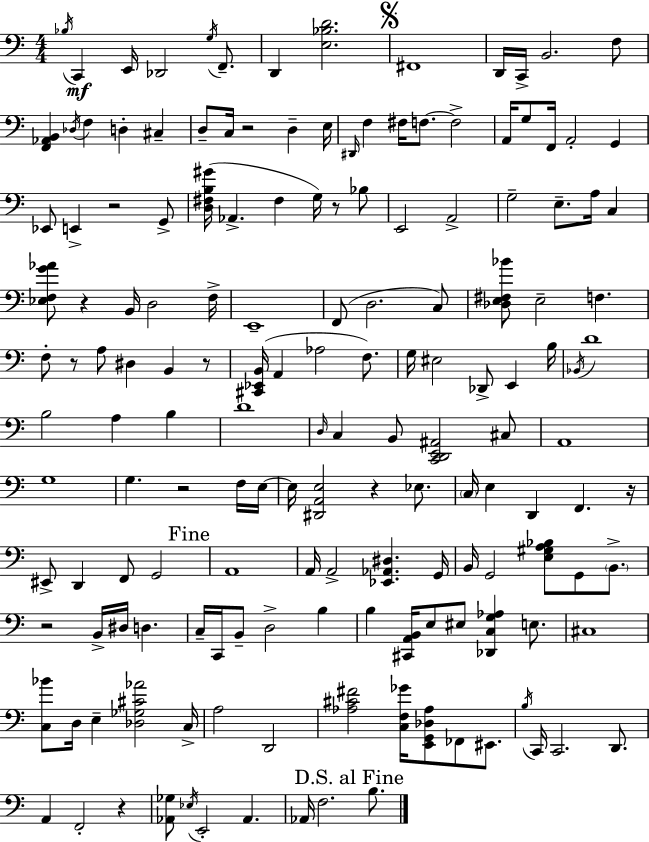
{Bb3/s} C2/q E2/s Db2/h {G3/s} F2/e. D2/q [E3,Bb3,D4]/h. F#2/w D2/s C2/s B2/h. F3/e [F2,Ab2,B2]/q {Db3/s} F3/q D3/q C#3/q D3/e C3/s R/h D3/q E3/s {D#2/s} F3/q F#3/s F3/e. F3/h A2/s G3/e F2/s A2/h G2/q Eb2/e E2/q R/h G2/e [D3,F#3,B3,G#4]/s Ab2/q. F#3/q G3/s R/e Bb3/e E2/h A2/h G3/h E3/e. A3/s C3/q [Eb3,F3,G4,Ab4]/e R/q B2/s D3/h F3/s E2/w F2/e D3/h. C3/e [Db3,E3,F#3,Bb4]/e E3/h F3/q. F3/e R/e A3/e D#3/q B2/q R/e [C#2,Eb2,B2]/s A2/q Ab3/h F3/e. G3/s E#3/h Db2/e E2/q B3/s {Bb2/s} D4/w B3/h A3/q B3/q D4/w {D3/s} C3/q B2/e [C2,D2,E2,A#2]/h C#3/e A2/w G3/w G3/q. R/h F3/s E3/s E3/s [D#2,A2,E3]/h R/q Eb3/e. C3/s E3/q D2/q F2/q. R/s E#2/e D2/q F2/e G2/h A2/w A2/s A2/h [Eb2,Ab2,D#3]/q. G2/s B2/s G2/h [E3,G#3,A3,Bb3]/e G2/e B2/e. R/h B2/s D#3/s D3/q. C3/s C2/s B2/e D3/h B3/q B3/q [C#2,A2,B2]/s E3/e E#3/e [Db2,C3,G3,Ab3]/q E3/e. C#3/w [C3,Bb4]/e D3/s E3/q [Db3,Gb3,C#4,Ab4]/h C3/s A3/h D2/h [Ab3,C#4,F#4]/h [C3,F3,Gb4]/s [E2,G2,Db3,Ab3]/e Fb2/e E#2/e. {B3/s} C2/s C2/h. D2/e. A2/q F2/h R/q [Ab2,Gb3]/e {Eb3/s} E2/h Ab2/q. Ab2/s F3/h. B3/e.